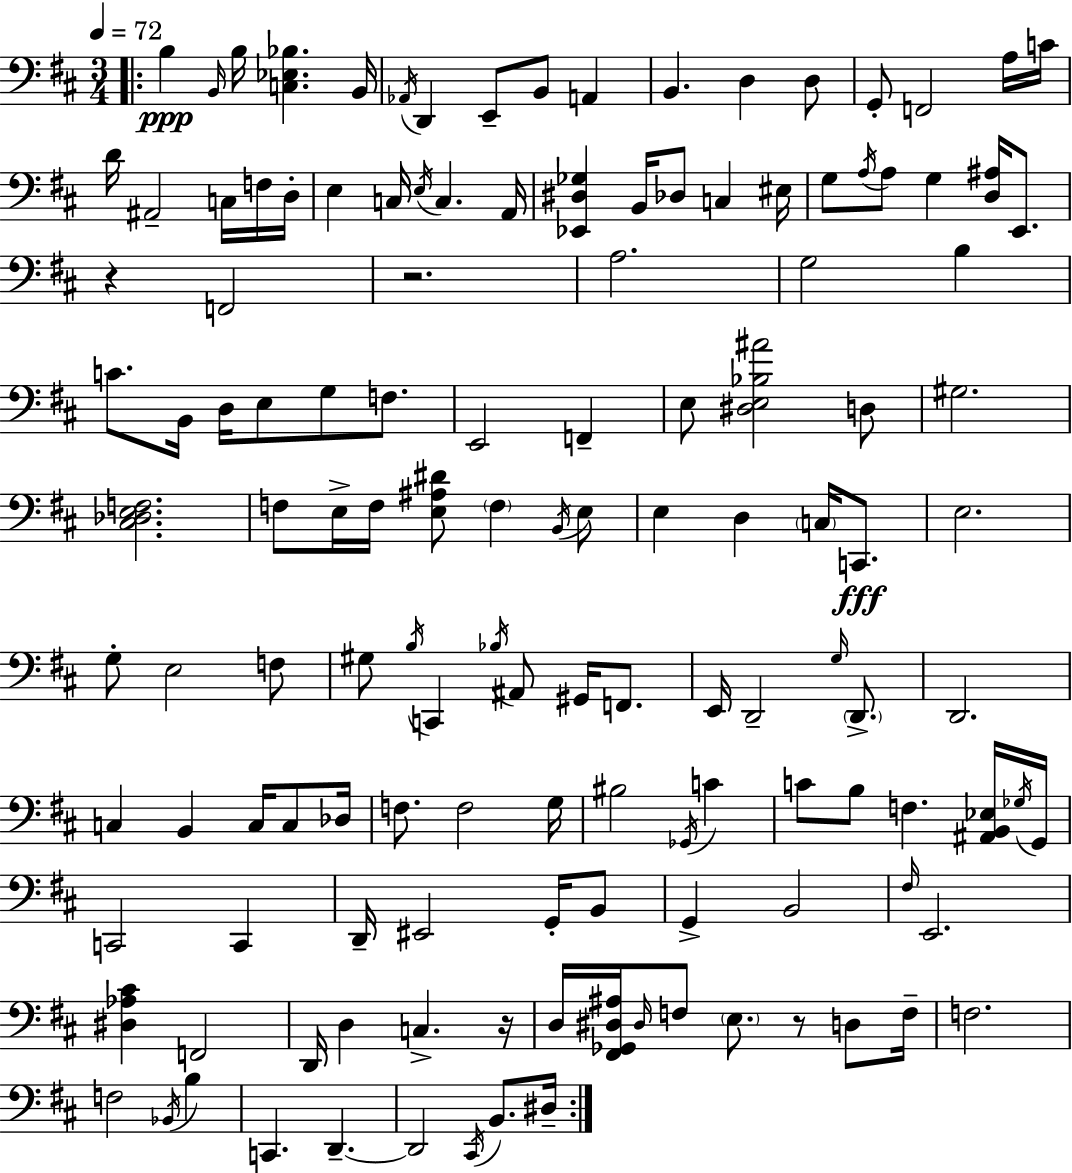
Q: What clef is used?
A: bass